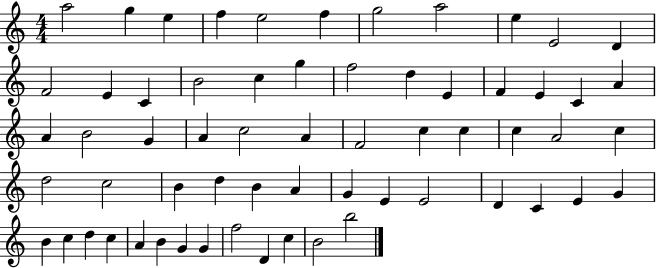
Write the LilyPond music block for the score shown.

{
  \clef treble
  \numericTimeSignature
  \time 4/4
  \key c \major
  a''2 g''4 e''4 | f''4 e''2 f''4 | g''2 a''2 | e''4 e'2 d'4 | \break f'2 e'4 c'4 | b'2 c''4 g''4 | f''2 d''4 e'4 | f'4 e'4 c'4 a'4 | \break a'4 b'2 g'4 | a'4 c''2 a'4 | f'2 c''4 c''4 | c''4 a'2 c''4 | \break d''2 c''2 | b'4 d''4 b'4 a'4 | g'4 e'4 e'2 | d'4 c'4 e'4 g'4 | \break b'4 c''4 d''4 c''4 | a'4 b'4 g'4 g'4 | f''2 d'4 c''4 | b'2 b''2 | \break \bar "|."
}